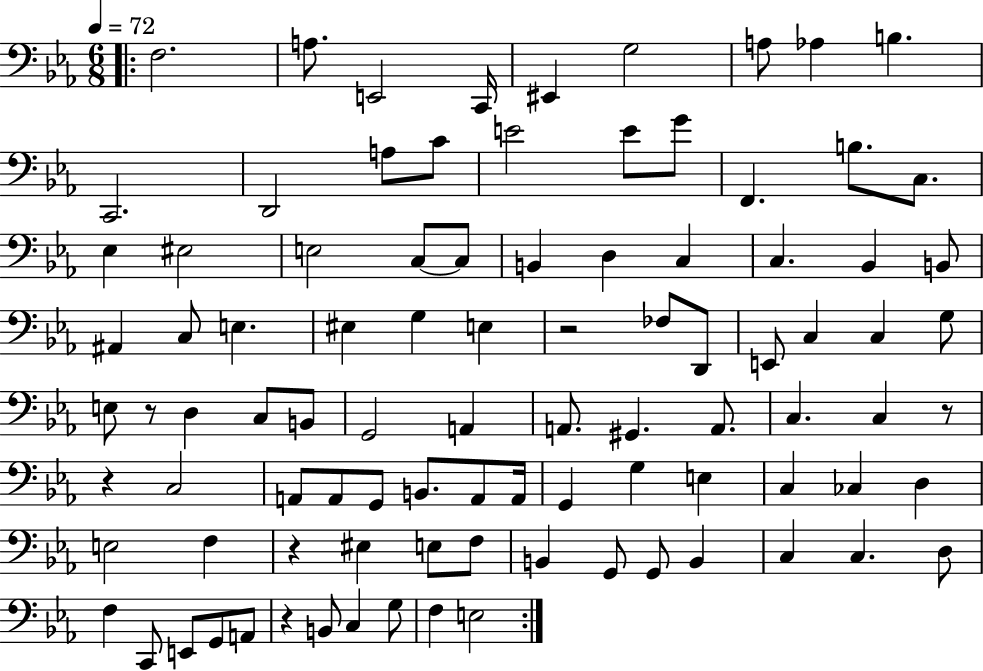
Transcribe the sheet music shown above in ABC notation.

X:1
T:
M:6/8
L:1/8
Q:1/4=72
K:Eb clef=bass
|: F,6 | =A,3/2 =E,,4 C,,/2 | ^E,,2 G,4 | =A, _A,2 =B,3 |
C,,6 | D,,4 =A, C | =E4 =E G | F,,3 =B,3/2 C,3/2 |
E,2 ^E,4 | =E,4 C,- C, | =B,,2 D,2 C,2 | C,3 B,,2 =B,, |
^A,,2 C, =E,3 | ^E,2 G,2 =E,2 | z4 _F, D,, | =E,, C,2 C,2 G, |
=E, z D,2 C, =B,, | G,,4 =A,,2 | =A,,3/2 ^G,,3 =A,,3/2 | C,3 C,2 z |
z2 C,4 | =A,, =A,, G,, =B,,3/2 =A,, =A,,/2 | G,,2 G,2 =E,2 | C,2 _C,2 D,2 |
=E,4 F,2 | z2 ^E,2 =E, F, | =B,,2 G,, G,, =B,,2 | C,2 C,3 D, |
F,2 C,, =E,, G,, =A,, | z2 =B,, C,2 G, | F,2 =E,4 :|